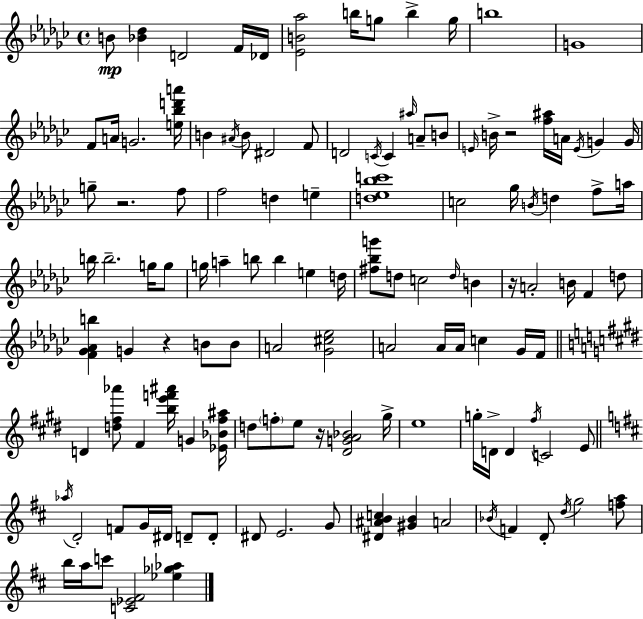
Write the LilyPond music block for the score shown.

{
  \clef treble
  \time 4/4
  \defaultTimeSignature
  \key ees \minor
  b'8\mp <bes' des''>4 d'2 f'16 des'16 | <ees' b' aes''>2 b''16 g''8 b''4-> g''16 | b''1 | g'1 | \break f'8 a'16 g'2. <e'' bes'' d''' a'''>16 | b'4 \acciaccatura { ais'16 } b'8 dis'2 f'8 | d'2 \acciaccatura { c'16 } c'4 \grace { ais''16 } a'8-- b'8 | \grace { e'16 } b'16-> r2 <f'' ais''>16 a'16 \acciaccatura { e'16 } g'4 g'16 | \break g''8-- r2. f''8 | f''2 d''4 e''4-- | <d'' ees'' bes'' c'''>1 | c''2 ges''16 \acciaccatura { b'16 } d''4 f''8-> a''16 | \break b''16 b''2.-- g''16 g''8 | g''16 a''4-- b''8 b''4 e''4 d''16 | <fis'' bes'' g'''>8 d''8 c''2 \grace { d''16 } b'4 | r16 a'2-. b'16 f'4 d''8 | \break <f' ges' aes' b''>4 g'4 r4 b'8 b'8 | a'2 <ges' cis'' ees''>2 | a'2 a'16 a'16 c''4 ges'16 f'16 | \bar "||" \break \key e \major d'4 <d'' fis'' aes'''>8 fis'4 <b'' e''' f''' ais'''>16 g'4 <ees' bes' fis'' ais''>16 | d''8 \parenthesize f''8-. e''8 r16 <dis' g' a' bes'>2 gis''16-> | e''1 | g''16-. d'16-> d'4 \acciaccatura { fis''16 } c'2 e'8 | \break \bar "||" \break \key d \major \acciaccatura { aes''16 } d'2-. f'8 g'16 dis'16 d'8-- d'8-. | dis'8 e'2. g'8 | <dis' ais' b' c''>4 <gis' b'>4 a'2 | \acciaccatura { bes'16 } f'4 d'8-. \acciaccatura { d''16 } g''2 <f'' a''>8 | \break b''16 a''16 c'''8 <c' ees' fis'>2 <ees'' ges'' aes''>4 | \bar "|."
}